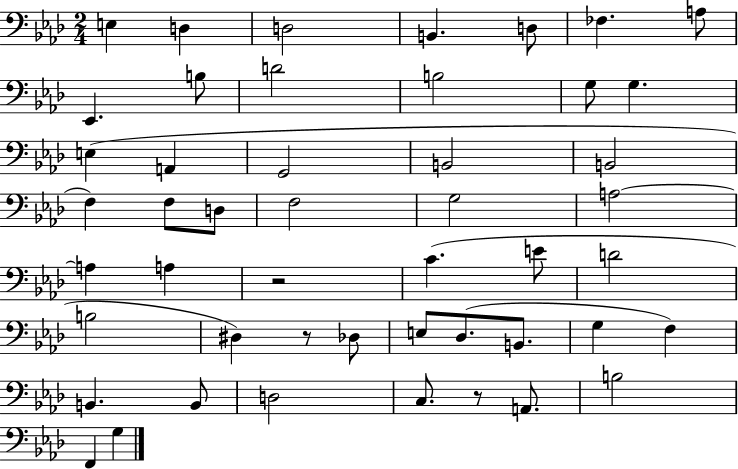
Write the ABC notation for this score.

X:1
T:
M:2/4
L:1/8
K:Ab clef=bass
=E,2 =D,2 | =D,4 | =B,,3 =D, | _F,3 =A, |
E,,3 =B, | =D4 | =B,4 | G, G,3 |
(=E,2 =A,,2 | G,,4 | =B,,4 | =B,,4 |
F,2) F, =D, | F,4 | G,4 | =A,4- |
=A,2 =A,2 | z4 | (C3 =E | =D4 |
=B,4 | ^D,2) z _D, | =E, (D,3/2 =B,,3/2 | G,2 F,2) |
=B,,3 =B,, | =D,4 | C,3/2 z =A,,3/2 | =B,4 |
F,,2 G,2 |]